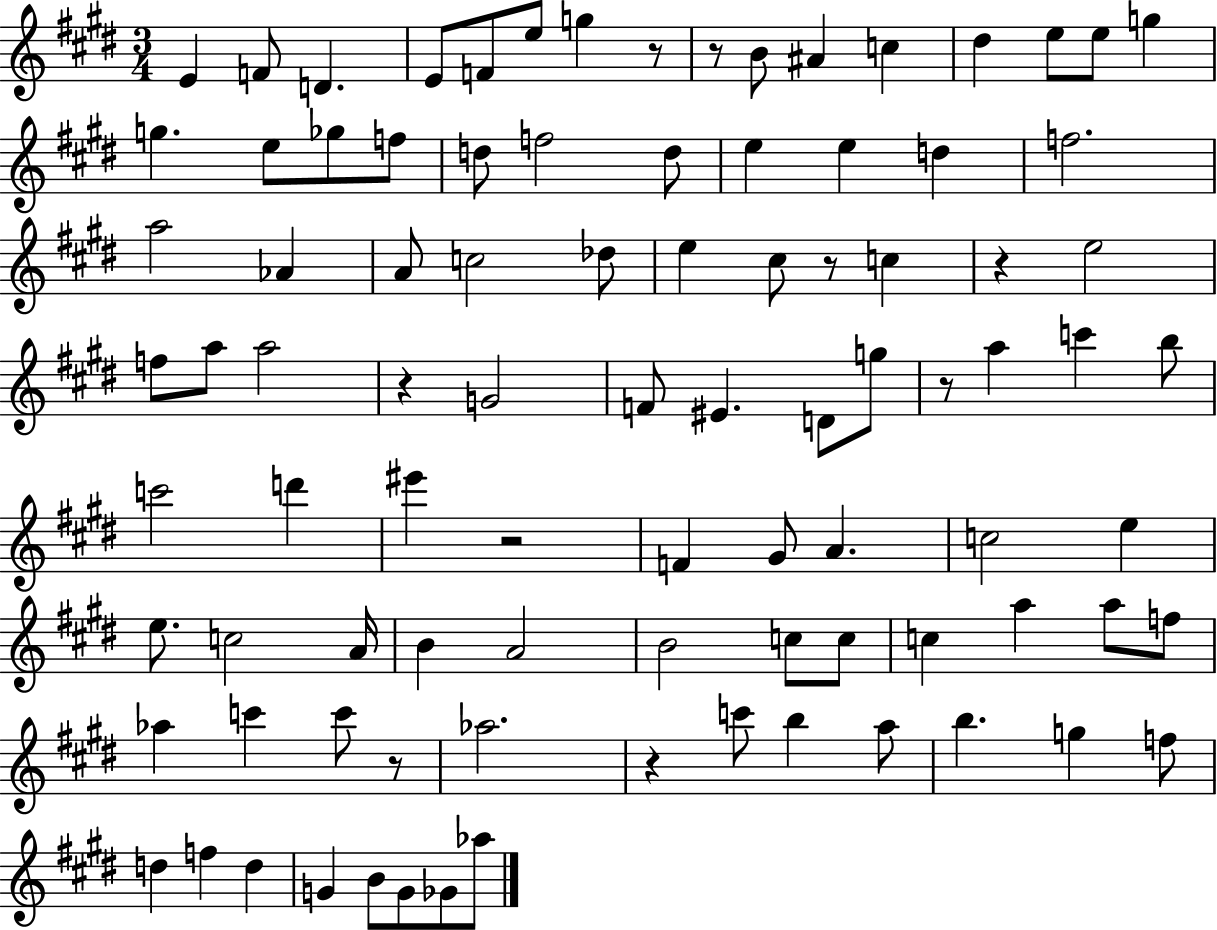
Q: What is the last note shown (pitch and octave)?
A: Ab5